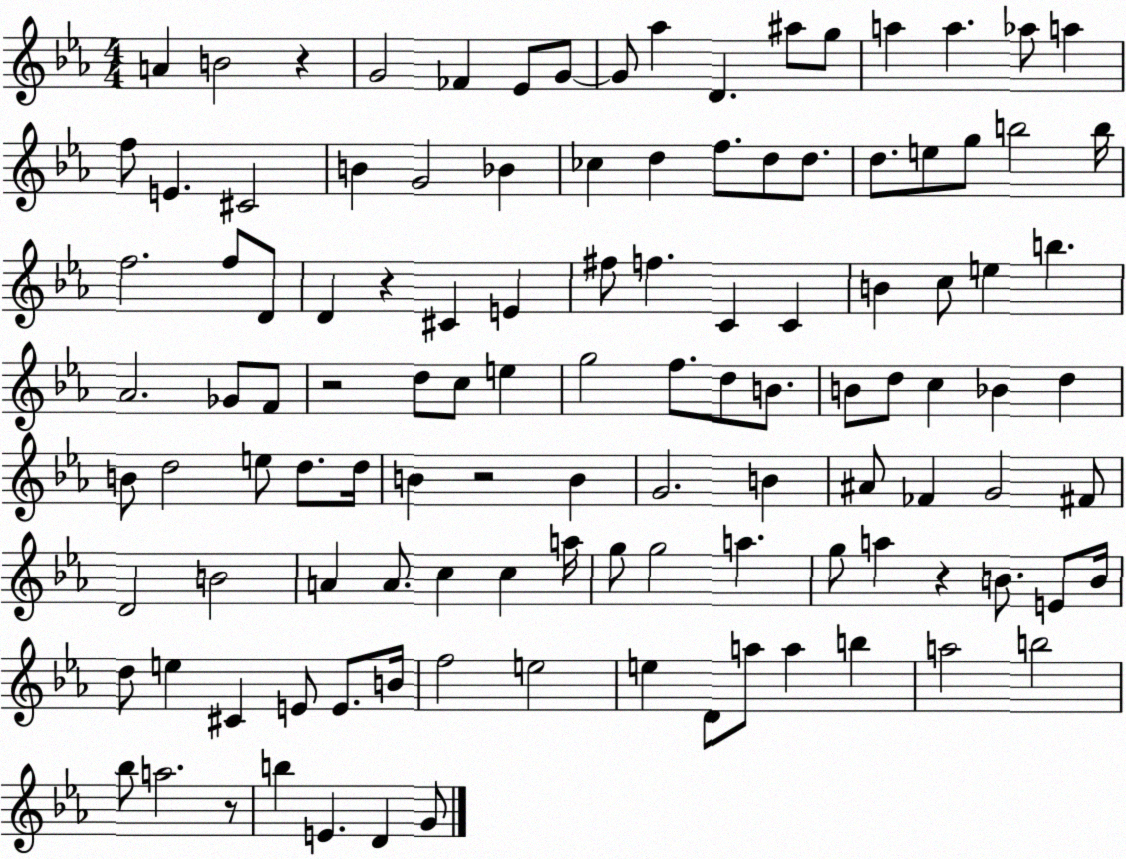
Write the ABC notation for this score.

X:1
T:
M:4/4
L:1/8
K:Eb
=A2 =B4 z2 | G4 _F2 E G- | G a2 D3 ^a g | =a2 =a3 _a =a2 |
f =E3 ^C4 | =B2 G4 _B2 | _c2 d2 f3/2 d d3/2 | d3/2 =e g =b4 =b/2 |
f6 f D | D2 z2 ^C2 =E2 | ^f =f3 C2 C2 | =B2 c =e2 =b3 |
A6 _G F | z4 d c =e2 | g4 f3/2 d =B3/2 | =B d c2 _B2 d2 |
=B d4 =e d3/2 d/2 | =B2 z4 =B2 | G6 =B2 | ^A _F2 G4 ^F |
D4 =B4 | =A2 =A3/2 c2 c2 =a/2 | g g4 =a3 | g =a2 z2 =B3/2 =E =B/2 |
d =e2 ^C2 =E =E3/2 =B/2 | f4 =e4 | =e2 D =a =a2 =b2 | =a4 =b4 |
b =a6 z | =b2 =E3 D2 G |]